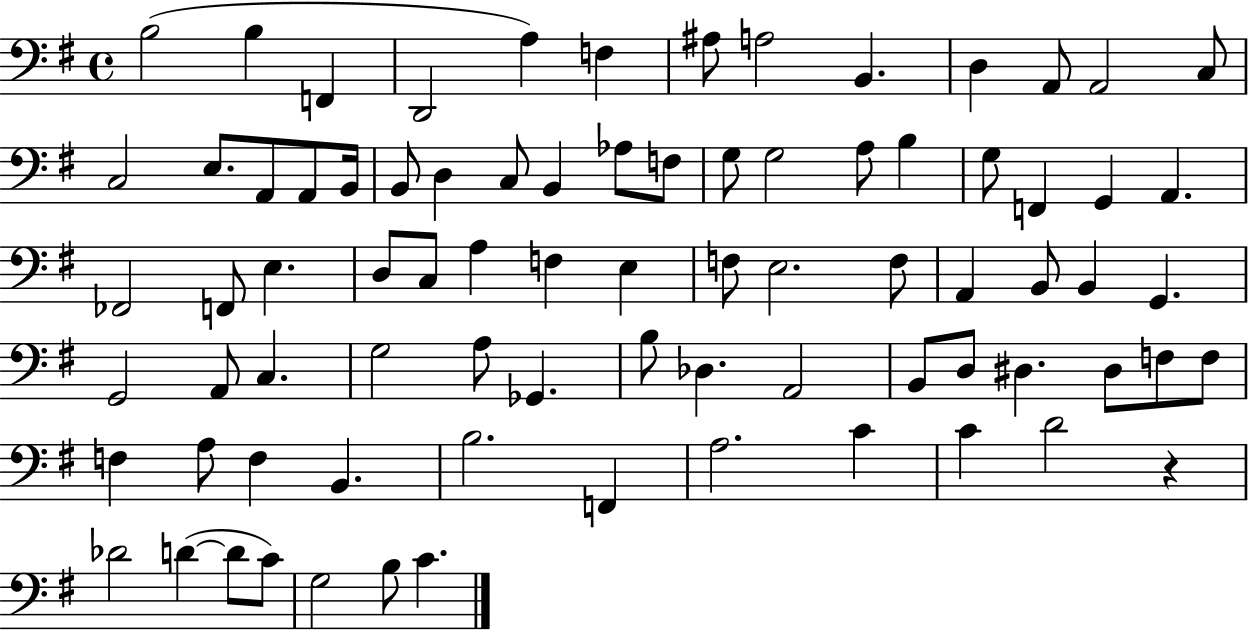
B3/h B3/q F2/q D2/h A3/q F3/q A#3/e A3/h B2/q. D3/q A2/e A2/h C3/e C3/h E3/e. A2/e A2/e B2/s B2/e D3/q C3/e B2/q Ab3/e F3/e G3/e G3/h A3/e B3/q G3/e F2/q G2/q A2/q. Fb2/h F2/e E3/q. D3/e C3/e A3/q F3/q E3/q F3/e E3/h. F3/e A2/q B2/e B2/q G2/q. G2/h A2/e C3/q. G3/h A3/e Gb2/q. B3/e Db3/q. A2/h B2/e D3/e D#3/q. D#3/e F3/e F3/e F3/q A3/e F3/q B2/q. B3/h. F2/q A3/h. C4/q C4/q D4/h R/q Db4/h D4/q D4/e C4/e G3/h B3/e C4/q.